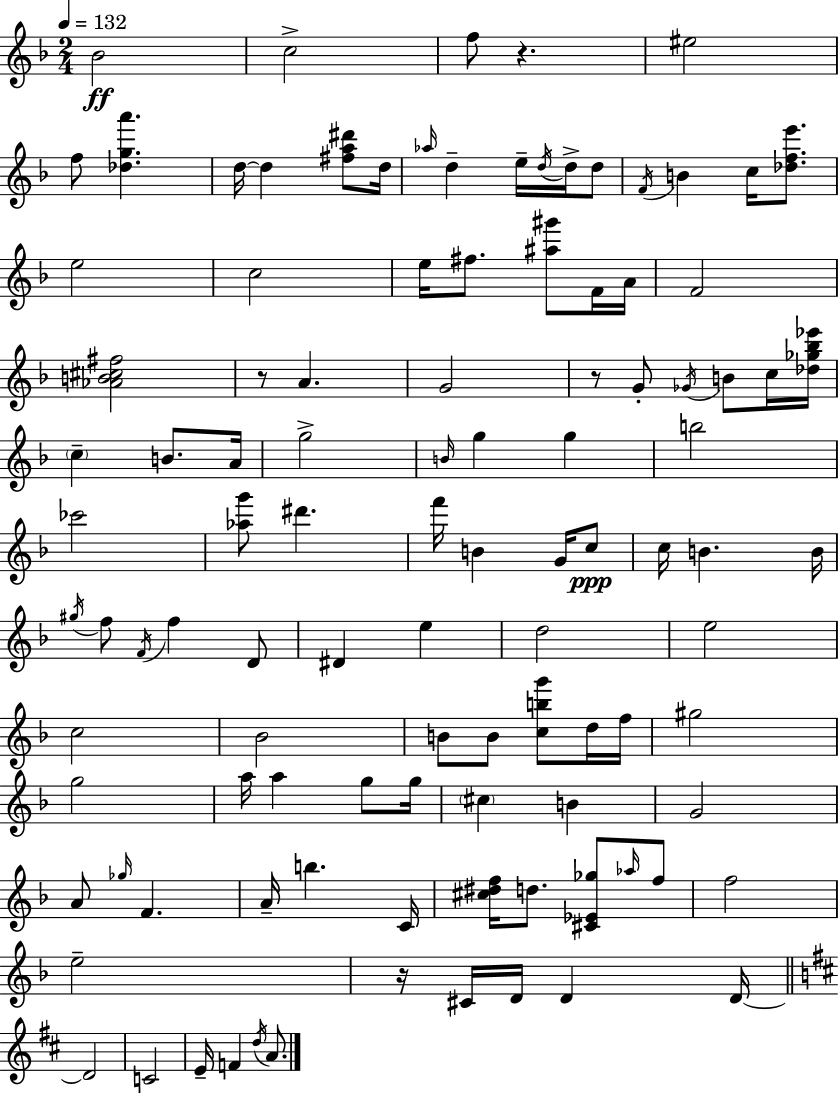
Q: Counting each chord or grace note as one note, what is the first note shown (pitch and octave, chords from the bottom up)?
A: Bb4